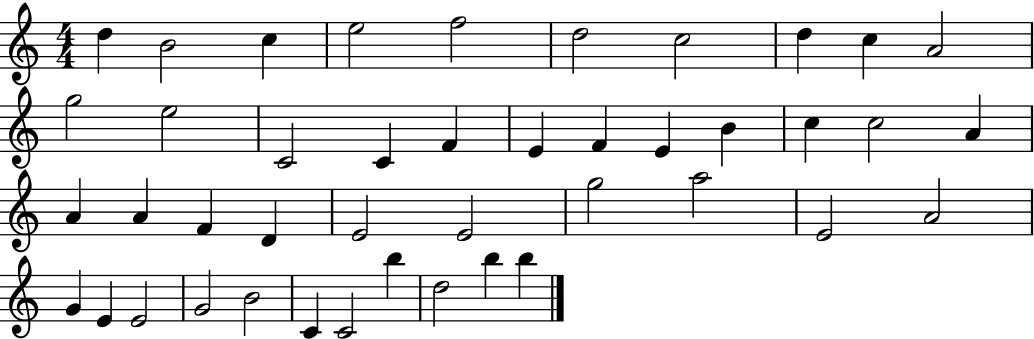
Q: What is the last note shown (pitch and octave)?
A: B5